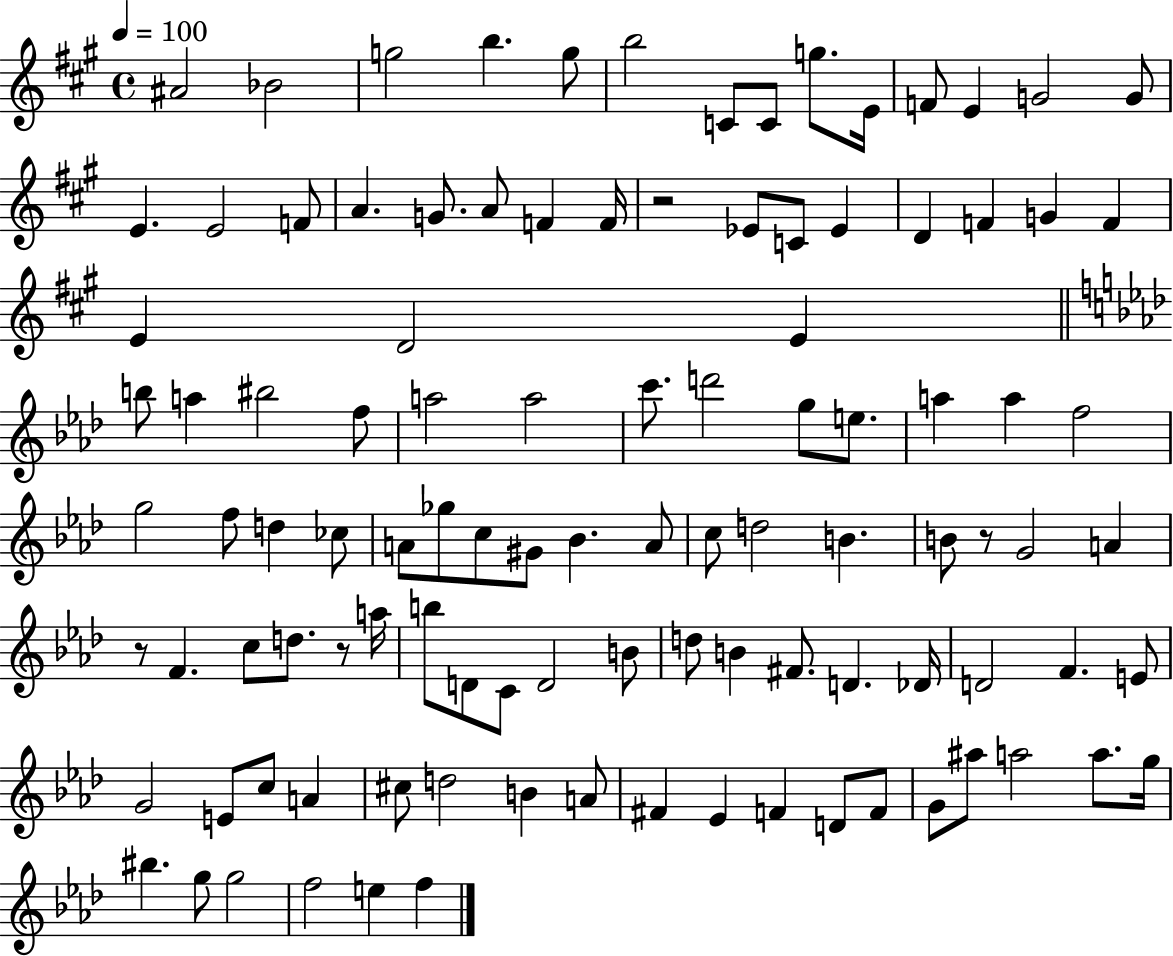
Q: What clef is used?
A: treble